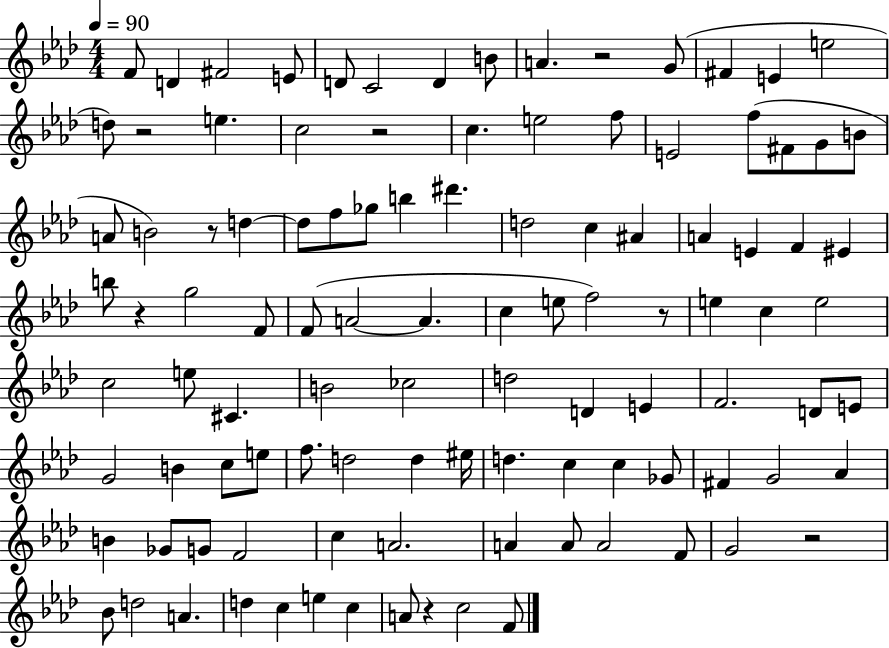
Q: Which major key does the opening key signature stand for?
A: Ab major